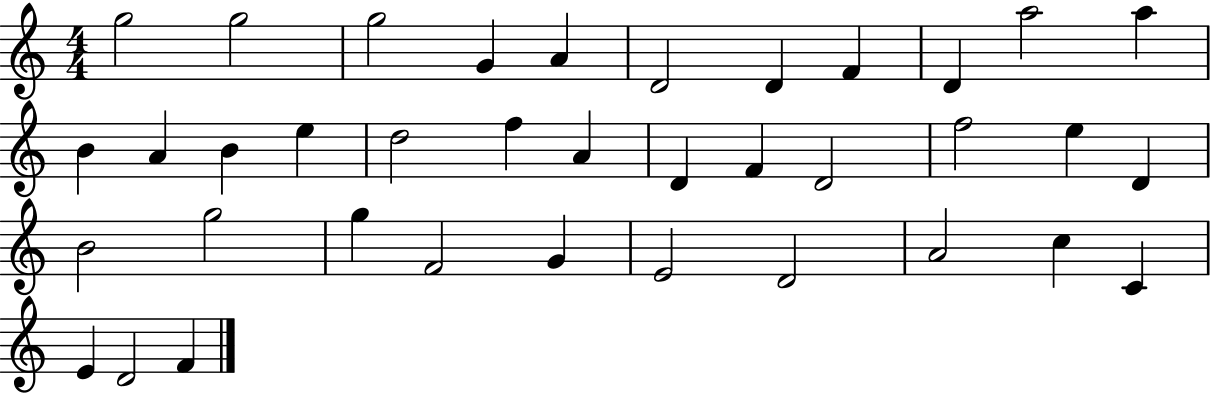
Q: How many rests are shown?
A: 0